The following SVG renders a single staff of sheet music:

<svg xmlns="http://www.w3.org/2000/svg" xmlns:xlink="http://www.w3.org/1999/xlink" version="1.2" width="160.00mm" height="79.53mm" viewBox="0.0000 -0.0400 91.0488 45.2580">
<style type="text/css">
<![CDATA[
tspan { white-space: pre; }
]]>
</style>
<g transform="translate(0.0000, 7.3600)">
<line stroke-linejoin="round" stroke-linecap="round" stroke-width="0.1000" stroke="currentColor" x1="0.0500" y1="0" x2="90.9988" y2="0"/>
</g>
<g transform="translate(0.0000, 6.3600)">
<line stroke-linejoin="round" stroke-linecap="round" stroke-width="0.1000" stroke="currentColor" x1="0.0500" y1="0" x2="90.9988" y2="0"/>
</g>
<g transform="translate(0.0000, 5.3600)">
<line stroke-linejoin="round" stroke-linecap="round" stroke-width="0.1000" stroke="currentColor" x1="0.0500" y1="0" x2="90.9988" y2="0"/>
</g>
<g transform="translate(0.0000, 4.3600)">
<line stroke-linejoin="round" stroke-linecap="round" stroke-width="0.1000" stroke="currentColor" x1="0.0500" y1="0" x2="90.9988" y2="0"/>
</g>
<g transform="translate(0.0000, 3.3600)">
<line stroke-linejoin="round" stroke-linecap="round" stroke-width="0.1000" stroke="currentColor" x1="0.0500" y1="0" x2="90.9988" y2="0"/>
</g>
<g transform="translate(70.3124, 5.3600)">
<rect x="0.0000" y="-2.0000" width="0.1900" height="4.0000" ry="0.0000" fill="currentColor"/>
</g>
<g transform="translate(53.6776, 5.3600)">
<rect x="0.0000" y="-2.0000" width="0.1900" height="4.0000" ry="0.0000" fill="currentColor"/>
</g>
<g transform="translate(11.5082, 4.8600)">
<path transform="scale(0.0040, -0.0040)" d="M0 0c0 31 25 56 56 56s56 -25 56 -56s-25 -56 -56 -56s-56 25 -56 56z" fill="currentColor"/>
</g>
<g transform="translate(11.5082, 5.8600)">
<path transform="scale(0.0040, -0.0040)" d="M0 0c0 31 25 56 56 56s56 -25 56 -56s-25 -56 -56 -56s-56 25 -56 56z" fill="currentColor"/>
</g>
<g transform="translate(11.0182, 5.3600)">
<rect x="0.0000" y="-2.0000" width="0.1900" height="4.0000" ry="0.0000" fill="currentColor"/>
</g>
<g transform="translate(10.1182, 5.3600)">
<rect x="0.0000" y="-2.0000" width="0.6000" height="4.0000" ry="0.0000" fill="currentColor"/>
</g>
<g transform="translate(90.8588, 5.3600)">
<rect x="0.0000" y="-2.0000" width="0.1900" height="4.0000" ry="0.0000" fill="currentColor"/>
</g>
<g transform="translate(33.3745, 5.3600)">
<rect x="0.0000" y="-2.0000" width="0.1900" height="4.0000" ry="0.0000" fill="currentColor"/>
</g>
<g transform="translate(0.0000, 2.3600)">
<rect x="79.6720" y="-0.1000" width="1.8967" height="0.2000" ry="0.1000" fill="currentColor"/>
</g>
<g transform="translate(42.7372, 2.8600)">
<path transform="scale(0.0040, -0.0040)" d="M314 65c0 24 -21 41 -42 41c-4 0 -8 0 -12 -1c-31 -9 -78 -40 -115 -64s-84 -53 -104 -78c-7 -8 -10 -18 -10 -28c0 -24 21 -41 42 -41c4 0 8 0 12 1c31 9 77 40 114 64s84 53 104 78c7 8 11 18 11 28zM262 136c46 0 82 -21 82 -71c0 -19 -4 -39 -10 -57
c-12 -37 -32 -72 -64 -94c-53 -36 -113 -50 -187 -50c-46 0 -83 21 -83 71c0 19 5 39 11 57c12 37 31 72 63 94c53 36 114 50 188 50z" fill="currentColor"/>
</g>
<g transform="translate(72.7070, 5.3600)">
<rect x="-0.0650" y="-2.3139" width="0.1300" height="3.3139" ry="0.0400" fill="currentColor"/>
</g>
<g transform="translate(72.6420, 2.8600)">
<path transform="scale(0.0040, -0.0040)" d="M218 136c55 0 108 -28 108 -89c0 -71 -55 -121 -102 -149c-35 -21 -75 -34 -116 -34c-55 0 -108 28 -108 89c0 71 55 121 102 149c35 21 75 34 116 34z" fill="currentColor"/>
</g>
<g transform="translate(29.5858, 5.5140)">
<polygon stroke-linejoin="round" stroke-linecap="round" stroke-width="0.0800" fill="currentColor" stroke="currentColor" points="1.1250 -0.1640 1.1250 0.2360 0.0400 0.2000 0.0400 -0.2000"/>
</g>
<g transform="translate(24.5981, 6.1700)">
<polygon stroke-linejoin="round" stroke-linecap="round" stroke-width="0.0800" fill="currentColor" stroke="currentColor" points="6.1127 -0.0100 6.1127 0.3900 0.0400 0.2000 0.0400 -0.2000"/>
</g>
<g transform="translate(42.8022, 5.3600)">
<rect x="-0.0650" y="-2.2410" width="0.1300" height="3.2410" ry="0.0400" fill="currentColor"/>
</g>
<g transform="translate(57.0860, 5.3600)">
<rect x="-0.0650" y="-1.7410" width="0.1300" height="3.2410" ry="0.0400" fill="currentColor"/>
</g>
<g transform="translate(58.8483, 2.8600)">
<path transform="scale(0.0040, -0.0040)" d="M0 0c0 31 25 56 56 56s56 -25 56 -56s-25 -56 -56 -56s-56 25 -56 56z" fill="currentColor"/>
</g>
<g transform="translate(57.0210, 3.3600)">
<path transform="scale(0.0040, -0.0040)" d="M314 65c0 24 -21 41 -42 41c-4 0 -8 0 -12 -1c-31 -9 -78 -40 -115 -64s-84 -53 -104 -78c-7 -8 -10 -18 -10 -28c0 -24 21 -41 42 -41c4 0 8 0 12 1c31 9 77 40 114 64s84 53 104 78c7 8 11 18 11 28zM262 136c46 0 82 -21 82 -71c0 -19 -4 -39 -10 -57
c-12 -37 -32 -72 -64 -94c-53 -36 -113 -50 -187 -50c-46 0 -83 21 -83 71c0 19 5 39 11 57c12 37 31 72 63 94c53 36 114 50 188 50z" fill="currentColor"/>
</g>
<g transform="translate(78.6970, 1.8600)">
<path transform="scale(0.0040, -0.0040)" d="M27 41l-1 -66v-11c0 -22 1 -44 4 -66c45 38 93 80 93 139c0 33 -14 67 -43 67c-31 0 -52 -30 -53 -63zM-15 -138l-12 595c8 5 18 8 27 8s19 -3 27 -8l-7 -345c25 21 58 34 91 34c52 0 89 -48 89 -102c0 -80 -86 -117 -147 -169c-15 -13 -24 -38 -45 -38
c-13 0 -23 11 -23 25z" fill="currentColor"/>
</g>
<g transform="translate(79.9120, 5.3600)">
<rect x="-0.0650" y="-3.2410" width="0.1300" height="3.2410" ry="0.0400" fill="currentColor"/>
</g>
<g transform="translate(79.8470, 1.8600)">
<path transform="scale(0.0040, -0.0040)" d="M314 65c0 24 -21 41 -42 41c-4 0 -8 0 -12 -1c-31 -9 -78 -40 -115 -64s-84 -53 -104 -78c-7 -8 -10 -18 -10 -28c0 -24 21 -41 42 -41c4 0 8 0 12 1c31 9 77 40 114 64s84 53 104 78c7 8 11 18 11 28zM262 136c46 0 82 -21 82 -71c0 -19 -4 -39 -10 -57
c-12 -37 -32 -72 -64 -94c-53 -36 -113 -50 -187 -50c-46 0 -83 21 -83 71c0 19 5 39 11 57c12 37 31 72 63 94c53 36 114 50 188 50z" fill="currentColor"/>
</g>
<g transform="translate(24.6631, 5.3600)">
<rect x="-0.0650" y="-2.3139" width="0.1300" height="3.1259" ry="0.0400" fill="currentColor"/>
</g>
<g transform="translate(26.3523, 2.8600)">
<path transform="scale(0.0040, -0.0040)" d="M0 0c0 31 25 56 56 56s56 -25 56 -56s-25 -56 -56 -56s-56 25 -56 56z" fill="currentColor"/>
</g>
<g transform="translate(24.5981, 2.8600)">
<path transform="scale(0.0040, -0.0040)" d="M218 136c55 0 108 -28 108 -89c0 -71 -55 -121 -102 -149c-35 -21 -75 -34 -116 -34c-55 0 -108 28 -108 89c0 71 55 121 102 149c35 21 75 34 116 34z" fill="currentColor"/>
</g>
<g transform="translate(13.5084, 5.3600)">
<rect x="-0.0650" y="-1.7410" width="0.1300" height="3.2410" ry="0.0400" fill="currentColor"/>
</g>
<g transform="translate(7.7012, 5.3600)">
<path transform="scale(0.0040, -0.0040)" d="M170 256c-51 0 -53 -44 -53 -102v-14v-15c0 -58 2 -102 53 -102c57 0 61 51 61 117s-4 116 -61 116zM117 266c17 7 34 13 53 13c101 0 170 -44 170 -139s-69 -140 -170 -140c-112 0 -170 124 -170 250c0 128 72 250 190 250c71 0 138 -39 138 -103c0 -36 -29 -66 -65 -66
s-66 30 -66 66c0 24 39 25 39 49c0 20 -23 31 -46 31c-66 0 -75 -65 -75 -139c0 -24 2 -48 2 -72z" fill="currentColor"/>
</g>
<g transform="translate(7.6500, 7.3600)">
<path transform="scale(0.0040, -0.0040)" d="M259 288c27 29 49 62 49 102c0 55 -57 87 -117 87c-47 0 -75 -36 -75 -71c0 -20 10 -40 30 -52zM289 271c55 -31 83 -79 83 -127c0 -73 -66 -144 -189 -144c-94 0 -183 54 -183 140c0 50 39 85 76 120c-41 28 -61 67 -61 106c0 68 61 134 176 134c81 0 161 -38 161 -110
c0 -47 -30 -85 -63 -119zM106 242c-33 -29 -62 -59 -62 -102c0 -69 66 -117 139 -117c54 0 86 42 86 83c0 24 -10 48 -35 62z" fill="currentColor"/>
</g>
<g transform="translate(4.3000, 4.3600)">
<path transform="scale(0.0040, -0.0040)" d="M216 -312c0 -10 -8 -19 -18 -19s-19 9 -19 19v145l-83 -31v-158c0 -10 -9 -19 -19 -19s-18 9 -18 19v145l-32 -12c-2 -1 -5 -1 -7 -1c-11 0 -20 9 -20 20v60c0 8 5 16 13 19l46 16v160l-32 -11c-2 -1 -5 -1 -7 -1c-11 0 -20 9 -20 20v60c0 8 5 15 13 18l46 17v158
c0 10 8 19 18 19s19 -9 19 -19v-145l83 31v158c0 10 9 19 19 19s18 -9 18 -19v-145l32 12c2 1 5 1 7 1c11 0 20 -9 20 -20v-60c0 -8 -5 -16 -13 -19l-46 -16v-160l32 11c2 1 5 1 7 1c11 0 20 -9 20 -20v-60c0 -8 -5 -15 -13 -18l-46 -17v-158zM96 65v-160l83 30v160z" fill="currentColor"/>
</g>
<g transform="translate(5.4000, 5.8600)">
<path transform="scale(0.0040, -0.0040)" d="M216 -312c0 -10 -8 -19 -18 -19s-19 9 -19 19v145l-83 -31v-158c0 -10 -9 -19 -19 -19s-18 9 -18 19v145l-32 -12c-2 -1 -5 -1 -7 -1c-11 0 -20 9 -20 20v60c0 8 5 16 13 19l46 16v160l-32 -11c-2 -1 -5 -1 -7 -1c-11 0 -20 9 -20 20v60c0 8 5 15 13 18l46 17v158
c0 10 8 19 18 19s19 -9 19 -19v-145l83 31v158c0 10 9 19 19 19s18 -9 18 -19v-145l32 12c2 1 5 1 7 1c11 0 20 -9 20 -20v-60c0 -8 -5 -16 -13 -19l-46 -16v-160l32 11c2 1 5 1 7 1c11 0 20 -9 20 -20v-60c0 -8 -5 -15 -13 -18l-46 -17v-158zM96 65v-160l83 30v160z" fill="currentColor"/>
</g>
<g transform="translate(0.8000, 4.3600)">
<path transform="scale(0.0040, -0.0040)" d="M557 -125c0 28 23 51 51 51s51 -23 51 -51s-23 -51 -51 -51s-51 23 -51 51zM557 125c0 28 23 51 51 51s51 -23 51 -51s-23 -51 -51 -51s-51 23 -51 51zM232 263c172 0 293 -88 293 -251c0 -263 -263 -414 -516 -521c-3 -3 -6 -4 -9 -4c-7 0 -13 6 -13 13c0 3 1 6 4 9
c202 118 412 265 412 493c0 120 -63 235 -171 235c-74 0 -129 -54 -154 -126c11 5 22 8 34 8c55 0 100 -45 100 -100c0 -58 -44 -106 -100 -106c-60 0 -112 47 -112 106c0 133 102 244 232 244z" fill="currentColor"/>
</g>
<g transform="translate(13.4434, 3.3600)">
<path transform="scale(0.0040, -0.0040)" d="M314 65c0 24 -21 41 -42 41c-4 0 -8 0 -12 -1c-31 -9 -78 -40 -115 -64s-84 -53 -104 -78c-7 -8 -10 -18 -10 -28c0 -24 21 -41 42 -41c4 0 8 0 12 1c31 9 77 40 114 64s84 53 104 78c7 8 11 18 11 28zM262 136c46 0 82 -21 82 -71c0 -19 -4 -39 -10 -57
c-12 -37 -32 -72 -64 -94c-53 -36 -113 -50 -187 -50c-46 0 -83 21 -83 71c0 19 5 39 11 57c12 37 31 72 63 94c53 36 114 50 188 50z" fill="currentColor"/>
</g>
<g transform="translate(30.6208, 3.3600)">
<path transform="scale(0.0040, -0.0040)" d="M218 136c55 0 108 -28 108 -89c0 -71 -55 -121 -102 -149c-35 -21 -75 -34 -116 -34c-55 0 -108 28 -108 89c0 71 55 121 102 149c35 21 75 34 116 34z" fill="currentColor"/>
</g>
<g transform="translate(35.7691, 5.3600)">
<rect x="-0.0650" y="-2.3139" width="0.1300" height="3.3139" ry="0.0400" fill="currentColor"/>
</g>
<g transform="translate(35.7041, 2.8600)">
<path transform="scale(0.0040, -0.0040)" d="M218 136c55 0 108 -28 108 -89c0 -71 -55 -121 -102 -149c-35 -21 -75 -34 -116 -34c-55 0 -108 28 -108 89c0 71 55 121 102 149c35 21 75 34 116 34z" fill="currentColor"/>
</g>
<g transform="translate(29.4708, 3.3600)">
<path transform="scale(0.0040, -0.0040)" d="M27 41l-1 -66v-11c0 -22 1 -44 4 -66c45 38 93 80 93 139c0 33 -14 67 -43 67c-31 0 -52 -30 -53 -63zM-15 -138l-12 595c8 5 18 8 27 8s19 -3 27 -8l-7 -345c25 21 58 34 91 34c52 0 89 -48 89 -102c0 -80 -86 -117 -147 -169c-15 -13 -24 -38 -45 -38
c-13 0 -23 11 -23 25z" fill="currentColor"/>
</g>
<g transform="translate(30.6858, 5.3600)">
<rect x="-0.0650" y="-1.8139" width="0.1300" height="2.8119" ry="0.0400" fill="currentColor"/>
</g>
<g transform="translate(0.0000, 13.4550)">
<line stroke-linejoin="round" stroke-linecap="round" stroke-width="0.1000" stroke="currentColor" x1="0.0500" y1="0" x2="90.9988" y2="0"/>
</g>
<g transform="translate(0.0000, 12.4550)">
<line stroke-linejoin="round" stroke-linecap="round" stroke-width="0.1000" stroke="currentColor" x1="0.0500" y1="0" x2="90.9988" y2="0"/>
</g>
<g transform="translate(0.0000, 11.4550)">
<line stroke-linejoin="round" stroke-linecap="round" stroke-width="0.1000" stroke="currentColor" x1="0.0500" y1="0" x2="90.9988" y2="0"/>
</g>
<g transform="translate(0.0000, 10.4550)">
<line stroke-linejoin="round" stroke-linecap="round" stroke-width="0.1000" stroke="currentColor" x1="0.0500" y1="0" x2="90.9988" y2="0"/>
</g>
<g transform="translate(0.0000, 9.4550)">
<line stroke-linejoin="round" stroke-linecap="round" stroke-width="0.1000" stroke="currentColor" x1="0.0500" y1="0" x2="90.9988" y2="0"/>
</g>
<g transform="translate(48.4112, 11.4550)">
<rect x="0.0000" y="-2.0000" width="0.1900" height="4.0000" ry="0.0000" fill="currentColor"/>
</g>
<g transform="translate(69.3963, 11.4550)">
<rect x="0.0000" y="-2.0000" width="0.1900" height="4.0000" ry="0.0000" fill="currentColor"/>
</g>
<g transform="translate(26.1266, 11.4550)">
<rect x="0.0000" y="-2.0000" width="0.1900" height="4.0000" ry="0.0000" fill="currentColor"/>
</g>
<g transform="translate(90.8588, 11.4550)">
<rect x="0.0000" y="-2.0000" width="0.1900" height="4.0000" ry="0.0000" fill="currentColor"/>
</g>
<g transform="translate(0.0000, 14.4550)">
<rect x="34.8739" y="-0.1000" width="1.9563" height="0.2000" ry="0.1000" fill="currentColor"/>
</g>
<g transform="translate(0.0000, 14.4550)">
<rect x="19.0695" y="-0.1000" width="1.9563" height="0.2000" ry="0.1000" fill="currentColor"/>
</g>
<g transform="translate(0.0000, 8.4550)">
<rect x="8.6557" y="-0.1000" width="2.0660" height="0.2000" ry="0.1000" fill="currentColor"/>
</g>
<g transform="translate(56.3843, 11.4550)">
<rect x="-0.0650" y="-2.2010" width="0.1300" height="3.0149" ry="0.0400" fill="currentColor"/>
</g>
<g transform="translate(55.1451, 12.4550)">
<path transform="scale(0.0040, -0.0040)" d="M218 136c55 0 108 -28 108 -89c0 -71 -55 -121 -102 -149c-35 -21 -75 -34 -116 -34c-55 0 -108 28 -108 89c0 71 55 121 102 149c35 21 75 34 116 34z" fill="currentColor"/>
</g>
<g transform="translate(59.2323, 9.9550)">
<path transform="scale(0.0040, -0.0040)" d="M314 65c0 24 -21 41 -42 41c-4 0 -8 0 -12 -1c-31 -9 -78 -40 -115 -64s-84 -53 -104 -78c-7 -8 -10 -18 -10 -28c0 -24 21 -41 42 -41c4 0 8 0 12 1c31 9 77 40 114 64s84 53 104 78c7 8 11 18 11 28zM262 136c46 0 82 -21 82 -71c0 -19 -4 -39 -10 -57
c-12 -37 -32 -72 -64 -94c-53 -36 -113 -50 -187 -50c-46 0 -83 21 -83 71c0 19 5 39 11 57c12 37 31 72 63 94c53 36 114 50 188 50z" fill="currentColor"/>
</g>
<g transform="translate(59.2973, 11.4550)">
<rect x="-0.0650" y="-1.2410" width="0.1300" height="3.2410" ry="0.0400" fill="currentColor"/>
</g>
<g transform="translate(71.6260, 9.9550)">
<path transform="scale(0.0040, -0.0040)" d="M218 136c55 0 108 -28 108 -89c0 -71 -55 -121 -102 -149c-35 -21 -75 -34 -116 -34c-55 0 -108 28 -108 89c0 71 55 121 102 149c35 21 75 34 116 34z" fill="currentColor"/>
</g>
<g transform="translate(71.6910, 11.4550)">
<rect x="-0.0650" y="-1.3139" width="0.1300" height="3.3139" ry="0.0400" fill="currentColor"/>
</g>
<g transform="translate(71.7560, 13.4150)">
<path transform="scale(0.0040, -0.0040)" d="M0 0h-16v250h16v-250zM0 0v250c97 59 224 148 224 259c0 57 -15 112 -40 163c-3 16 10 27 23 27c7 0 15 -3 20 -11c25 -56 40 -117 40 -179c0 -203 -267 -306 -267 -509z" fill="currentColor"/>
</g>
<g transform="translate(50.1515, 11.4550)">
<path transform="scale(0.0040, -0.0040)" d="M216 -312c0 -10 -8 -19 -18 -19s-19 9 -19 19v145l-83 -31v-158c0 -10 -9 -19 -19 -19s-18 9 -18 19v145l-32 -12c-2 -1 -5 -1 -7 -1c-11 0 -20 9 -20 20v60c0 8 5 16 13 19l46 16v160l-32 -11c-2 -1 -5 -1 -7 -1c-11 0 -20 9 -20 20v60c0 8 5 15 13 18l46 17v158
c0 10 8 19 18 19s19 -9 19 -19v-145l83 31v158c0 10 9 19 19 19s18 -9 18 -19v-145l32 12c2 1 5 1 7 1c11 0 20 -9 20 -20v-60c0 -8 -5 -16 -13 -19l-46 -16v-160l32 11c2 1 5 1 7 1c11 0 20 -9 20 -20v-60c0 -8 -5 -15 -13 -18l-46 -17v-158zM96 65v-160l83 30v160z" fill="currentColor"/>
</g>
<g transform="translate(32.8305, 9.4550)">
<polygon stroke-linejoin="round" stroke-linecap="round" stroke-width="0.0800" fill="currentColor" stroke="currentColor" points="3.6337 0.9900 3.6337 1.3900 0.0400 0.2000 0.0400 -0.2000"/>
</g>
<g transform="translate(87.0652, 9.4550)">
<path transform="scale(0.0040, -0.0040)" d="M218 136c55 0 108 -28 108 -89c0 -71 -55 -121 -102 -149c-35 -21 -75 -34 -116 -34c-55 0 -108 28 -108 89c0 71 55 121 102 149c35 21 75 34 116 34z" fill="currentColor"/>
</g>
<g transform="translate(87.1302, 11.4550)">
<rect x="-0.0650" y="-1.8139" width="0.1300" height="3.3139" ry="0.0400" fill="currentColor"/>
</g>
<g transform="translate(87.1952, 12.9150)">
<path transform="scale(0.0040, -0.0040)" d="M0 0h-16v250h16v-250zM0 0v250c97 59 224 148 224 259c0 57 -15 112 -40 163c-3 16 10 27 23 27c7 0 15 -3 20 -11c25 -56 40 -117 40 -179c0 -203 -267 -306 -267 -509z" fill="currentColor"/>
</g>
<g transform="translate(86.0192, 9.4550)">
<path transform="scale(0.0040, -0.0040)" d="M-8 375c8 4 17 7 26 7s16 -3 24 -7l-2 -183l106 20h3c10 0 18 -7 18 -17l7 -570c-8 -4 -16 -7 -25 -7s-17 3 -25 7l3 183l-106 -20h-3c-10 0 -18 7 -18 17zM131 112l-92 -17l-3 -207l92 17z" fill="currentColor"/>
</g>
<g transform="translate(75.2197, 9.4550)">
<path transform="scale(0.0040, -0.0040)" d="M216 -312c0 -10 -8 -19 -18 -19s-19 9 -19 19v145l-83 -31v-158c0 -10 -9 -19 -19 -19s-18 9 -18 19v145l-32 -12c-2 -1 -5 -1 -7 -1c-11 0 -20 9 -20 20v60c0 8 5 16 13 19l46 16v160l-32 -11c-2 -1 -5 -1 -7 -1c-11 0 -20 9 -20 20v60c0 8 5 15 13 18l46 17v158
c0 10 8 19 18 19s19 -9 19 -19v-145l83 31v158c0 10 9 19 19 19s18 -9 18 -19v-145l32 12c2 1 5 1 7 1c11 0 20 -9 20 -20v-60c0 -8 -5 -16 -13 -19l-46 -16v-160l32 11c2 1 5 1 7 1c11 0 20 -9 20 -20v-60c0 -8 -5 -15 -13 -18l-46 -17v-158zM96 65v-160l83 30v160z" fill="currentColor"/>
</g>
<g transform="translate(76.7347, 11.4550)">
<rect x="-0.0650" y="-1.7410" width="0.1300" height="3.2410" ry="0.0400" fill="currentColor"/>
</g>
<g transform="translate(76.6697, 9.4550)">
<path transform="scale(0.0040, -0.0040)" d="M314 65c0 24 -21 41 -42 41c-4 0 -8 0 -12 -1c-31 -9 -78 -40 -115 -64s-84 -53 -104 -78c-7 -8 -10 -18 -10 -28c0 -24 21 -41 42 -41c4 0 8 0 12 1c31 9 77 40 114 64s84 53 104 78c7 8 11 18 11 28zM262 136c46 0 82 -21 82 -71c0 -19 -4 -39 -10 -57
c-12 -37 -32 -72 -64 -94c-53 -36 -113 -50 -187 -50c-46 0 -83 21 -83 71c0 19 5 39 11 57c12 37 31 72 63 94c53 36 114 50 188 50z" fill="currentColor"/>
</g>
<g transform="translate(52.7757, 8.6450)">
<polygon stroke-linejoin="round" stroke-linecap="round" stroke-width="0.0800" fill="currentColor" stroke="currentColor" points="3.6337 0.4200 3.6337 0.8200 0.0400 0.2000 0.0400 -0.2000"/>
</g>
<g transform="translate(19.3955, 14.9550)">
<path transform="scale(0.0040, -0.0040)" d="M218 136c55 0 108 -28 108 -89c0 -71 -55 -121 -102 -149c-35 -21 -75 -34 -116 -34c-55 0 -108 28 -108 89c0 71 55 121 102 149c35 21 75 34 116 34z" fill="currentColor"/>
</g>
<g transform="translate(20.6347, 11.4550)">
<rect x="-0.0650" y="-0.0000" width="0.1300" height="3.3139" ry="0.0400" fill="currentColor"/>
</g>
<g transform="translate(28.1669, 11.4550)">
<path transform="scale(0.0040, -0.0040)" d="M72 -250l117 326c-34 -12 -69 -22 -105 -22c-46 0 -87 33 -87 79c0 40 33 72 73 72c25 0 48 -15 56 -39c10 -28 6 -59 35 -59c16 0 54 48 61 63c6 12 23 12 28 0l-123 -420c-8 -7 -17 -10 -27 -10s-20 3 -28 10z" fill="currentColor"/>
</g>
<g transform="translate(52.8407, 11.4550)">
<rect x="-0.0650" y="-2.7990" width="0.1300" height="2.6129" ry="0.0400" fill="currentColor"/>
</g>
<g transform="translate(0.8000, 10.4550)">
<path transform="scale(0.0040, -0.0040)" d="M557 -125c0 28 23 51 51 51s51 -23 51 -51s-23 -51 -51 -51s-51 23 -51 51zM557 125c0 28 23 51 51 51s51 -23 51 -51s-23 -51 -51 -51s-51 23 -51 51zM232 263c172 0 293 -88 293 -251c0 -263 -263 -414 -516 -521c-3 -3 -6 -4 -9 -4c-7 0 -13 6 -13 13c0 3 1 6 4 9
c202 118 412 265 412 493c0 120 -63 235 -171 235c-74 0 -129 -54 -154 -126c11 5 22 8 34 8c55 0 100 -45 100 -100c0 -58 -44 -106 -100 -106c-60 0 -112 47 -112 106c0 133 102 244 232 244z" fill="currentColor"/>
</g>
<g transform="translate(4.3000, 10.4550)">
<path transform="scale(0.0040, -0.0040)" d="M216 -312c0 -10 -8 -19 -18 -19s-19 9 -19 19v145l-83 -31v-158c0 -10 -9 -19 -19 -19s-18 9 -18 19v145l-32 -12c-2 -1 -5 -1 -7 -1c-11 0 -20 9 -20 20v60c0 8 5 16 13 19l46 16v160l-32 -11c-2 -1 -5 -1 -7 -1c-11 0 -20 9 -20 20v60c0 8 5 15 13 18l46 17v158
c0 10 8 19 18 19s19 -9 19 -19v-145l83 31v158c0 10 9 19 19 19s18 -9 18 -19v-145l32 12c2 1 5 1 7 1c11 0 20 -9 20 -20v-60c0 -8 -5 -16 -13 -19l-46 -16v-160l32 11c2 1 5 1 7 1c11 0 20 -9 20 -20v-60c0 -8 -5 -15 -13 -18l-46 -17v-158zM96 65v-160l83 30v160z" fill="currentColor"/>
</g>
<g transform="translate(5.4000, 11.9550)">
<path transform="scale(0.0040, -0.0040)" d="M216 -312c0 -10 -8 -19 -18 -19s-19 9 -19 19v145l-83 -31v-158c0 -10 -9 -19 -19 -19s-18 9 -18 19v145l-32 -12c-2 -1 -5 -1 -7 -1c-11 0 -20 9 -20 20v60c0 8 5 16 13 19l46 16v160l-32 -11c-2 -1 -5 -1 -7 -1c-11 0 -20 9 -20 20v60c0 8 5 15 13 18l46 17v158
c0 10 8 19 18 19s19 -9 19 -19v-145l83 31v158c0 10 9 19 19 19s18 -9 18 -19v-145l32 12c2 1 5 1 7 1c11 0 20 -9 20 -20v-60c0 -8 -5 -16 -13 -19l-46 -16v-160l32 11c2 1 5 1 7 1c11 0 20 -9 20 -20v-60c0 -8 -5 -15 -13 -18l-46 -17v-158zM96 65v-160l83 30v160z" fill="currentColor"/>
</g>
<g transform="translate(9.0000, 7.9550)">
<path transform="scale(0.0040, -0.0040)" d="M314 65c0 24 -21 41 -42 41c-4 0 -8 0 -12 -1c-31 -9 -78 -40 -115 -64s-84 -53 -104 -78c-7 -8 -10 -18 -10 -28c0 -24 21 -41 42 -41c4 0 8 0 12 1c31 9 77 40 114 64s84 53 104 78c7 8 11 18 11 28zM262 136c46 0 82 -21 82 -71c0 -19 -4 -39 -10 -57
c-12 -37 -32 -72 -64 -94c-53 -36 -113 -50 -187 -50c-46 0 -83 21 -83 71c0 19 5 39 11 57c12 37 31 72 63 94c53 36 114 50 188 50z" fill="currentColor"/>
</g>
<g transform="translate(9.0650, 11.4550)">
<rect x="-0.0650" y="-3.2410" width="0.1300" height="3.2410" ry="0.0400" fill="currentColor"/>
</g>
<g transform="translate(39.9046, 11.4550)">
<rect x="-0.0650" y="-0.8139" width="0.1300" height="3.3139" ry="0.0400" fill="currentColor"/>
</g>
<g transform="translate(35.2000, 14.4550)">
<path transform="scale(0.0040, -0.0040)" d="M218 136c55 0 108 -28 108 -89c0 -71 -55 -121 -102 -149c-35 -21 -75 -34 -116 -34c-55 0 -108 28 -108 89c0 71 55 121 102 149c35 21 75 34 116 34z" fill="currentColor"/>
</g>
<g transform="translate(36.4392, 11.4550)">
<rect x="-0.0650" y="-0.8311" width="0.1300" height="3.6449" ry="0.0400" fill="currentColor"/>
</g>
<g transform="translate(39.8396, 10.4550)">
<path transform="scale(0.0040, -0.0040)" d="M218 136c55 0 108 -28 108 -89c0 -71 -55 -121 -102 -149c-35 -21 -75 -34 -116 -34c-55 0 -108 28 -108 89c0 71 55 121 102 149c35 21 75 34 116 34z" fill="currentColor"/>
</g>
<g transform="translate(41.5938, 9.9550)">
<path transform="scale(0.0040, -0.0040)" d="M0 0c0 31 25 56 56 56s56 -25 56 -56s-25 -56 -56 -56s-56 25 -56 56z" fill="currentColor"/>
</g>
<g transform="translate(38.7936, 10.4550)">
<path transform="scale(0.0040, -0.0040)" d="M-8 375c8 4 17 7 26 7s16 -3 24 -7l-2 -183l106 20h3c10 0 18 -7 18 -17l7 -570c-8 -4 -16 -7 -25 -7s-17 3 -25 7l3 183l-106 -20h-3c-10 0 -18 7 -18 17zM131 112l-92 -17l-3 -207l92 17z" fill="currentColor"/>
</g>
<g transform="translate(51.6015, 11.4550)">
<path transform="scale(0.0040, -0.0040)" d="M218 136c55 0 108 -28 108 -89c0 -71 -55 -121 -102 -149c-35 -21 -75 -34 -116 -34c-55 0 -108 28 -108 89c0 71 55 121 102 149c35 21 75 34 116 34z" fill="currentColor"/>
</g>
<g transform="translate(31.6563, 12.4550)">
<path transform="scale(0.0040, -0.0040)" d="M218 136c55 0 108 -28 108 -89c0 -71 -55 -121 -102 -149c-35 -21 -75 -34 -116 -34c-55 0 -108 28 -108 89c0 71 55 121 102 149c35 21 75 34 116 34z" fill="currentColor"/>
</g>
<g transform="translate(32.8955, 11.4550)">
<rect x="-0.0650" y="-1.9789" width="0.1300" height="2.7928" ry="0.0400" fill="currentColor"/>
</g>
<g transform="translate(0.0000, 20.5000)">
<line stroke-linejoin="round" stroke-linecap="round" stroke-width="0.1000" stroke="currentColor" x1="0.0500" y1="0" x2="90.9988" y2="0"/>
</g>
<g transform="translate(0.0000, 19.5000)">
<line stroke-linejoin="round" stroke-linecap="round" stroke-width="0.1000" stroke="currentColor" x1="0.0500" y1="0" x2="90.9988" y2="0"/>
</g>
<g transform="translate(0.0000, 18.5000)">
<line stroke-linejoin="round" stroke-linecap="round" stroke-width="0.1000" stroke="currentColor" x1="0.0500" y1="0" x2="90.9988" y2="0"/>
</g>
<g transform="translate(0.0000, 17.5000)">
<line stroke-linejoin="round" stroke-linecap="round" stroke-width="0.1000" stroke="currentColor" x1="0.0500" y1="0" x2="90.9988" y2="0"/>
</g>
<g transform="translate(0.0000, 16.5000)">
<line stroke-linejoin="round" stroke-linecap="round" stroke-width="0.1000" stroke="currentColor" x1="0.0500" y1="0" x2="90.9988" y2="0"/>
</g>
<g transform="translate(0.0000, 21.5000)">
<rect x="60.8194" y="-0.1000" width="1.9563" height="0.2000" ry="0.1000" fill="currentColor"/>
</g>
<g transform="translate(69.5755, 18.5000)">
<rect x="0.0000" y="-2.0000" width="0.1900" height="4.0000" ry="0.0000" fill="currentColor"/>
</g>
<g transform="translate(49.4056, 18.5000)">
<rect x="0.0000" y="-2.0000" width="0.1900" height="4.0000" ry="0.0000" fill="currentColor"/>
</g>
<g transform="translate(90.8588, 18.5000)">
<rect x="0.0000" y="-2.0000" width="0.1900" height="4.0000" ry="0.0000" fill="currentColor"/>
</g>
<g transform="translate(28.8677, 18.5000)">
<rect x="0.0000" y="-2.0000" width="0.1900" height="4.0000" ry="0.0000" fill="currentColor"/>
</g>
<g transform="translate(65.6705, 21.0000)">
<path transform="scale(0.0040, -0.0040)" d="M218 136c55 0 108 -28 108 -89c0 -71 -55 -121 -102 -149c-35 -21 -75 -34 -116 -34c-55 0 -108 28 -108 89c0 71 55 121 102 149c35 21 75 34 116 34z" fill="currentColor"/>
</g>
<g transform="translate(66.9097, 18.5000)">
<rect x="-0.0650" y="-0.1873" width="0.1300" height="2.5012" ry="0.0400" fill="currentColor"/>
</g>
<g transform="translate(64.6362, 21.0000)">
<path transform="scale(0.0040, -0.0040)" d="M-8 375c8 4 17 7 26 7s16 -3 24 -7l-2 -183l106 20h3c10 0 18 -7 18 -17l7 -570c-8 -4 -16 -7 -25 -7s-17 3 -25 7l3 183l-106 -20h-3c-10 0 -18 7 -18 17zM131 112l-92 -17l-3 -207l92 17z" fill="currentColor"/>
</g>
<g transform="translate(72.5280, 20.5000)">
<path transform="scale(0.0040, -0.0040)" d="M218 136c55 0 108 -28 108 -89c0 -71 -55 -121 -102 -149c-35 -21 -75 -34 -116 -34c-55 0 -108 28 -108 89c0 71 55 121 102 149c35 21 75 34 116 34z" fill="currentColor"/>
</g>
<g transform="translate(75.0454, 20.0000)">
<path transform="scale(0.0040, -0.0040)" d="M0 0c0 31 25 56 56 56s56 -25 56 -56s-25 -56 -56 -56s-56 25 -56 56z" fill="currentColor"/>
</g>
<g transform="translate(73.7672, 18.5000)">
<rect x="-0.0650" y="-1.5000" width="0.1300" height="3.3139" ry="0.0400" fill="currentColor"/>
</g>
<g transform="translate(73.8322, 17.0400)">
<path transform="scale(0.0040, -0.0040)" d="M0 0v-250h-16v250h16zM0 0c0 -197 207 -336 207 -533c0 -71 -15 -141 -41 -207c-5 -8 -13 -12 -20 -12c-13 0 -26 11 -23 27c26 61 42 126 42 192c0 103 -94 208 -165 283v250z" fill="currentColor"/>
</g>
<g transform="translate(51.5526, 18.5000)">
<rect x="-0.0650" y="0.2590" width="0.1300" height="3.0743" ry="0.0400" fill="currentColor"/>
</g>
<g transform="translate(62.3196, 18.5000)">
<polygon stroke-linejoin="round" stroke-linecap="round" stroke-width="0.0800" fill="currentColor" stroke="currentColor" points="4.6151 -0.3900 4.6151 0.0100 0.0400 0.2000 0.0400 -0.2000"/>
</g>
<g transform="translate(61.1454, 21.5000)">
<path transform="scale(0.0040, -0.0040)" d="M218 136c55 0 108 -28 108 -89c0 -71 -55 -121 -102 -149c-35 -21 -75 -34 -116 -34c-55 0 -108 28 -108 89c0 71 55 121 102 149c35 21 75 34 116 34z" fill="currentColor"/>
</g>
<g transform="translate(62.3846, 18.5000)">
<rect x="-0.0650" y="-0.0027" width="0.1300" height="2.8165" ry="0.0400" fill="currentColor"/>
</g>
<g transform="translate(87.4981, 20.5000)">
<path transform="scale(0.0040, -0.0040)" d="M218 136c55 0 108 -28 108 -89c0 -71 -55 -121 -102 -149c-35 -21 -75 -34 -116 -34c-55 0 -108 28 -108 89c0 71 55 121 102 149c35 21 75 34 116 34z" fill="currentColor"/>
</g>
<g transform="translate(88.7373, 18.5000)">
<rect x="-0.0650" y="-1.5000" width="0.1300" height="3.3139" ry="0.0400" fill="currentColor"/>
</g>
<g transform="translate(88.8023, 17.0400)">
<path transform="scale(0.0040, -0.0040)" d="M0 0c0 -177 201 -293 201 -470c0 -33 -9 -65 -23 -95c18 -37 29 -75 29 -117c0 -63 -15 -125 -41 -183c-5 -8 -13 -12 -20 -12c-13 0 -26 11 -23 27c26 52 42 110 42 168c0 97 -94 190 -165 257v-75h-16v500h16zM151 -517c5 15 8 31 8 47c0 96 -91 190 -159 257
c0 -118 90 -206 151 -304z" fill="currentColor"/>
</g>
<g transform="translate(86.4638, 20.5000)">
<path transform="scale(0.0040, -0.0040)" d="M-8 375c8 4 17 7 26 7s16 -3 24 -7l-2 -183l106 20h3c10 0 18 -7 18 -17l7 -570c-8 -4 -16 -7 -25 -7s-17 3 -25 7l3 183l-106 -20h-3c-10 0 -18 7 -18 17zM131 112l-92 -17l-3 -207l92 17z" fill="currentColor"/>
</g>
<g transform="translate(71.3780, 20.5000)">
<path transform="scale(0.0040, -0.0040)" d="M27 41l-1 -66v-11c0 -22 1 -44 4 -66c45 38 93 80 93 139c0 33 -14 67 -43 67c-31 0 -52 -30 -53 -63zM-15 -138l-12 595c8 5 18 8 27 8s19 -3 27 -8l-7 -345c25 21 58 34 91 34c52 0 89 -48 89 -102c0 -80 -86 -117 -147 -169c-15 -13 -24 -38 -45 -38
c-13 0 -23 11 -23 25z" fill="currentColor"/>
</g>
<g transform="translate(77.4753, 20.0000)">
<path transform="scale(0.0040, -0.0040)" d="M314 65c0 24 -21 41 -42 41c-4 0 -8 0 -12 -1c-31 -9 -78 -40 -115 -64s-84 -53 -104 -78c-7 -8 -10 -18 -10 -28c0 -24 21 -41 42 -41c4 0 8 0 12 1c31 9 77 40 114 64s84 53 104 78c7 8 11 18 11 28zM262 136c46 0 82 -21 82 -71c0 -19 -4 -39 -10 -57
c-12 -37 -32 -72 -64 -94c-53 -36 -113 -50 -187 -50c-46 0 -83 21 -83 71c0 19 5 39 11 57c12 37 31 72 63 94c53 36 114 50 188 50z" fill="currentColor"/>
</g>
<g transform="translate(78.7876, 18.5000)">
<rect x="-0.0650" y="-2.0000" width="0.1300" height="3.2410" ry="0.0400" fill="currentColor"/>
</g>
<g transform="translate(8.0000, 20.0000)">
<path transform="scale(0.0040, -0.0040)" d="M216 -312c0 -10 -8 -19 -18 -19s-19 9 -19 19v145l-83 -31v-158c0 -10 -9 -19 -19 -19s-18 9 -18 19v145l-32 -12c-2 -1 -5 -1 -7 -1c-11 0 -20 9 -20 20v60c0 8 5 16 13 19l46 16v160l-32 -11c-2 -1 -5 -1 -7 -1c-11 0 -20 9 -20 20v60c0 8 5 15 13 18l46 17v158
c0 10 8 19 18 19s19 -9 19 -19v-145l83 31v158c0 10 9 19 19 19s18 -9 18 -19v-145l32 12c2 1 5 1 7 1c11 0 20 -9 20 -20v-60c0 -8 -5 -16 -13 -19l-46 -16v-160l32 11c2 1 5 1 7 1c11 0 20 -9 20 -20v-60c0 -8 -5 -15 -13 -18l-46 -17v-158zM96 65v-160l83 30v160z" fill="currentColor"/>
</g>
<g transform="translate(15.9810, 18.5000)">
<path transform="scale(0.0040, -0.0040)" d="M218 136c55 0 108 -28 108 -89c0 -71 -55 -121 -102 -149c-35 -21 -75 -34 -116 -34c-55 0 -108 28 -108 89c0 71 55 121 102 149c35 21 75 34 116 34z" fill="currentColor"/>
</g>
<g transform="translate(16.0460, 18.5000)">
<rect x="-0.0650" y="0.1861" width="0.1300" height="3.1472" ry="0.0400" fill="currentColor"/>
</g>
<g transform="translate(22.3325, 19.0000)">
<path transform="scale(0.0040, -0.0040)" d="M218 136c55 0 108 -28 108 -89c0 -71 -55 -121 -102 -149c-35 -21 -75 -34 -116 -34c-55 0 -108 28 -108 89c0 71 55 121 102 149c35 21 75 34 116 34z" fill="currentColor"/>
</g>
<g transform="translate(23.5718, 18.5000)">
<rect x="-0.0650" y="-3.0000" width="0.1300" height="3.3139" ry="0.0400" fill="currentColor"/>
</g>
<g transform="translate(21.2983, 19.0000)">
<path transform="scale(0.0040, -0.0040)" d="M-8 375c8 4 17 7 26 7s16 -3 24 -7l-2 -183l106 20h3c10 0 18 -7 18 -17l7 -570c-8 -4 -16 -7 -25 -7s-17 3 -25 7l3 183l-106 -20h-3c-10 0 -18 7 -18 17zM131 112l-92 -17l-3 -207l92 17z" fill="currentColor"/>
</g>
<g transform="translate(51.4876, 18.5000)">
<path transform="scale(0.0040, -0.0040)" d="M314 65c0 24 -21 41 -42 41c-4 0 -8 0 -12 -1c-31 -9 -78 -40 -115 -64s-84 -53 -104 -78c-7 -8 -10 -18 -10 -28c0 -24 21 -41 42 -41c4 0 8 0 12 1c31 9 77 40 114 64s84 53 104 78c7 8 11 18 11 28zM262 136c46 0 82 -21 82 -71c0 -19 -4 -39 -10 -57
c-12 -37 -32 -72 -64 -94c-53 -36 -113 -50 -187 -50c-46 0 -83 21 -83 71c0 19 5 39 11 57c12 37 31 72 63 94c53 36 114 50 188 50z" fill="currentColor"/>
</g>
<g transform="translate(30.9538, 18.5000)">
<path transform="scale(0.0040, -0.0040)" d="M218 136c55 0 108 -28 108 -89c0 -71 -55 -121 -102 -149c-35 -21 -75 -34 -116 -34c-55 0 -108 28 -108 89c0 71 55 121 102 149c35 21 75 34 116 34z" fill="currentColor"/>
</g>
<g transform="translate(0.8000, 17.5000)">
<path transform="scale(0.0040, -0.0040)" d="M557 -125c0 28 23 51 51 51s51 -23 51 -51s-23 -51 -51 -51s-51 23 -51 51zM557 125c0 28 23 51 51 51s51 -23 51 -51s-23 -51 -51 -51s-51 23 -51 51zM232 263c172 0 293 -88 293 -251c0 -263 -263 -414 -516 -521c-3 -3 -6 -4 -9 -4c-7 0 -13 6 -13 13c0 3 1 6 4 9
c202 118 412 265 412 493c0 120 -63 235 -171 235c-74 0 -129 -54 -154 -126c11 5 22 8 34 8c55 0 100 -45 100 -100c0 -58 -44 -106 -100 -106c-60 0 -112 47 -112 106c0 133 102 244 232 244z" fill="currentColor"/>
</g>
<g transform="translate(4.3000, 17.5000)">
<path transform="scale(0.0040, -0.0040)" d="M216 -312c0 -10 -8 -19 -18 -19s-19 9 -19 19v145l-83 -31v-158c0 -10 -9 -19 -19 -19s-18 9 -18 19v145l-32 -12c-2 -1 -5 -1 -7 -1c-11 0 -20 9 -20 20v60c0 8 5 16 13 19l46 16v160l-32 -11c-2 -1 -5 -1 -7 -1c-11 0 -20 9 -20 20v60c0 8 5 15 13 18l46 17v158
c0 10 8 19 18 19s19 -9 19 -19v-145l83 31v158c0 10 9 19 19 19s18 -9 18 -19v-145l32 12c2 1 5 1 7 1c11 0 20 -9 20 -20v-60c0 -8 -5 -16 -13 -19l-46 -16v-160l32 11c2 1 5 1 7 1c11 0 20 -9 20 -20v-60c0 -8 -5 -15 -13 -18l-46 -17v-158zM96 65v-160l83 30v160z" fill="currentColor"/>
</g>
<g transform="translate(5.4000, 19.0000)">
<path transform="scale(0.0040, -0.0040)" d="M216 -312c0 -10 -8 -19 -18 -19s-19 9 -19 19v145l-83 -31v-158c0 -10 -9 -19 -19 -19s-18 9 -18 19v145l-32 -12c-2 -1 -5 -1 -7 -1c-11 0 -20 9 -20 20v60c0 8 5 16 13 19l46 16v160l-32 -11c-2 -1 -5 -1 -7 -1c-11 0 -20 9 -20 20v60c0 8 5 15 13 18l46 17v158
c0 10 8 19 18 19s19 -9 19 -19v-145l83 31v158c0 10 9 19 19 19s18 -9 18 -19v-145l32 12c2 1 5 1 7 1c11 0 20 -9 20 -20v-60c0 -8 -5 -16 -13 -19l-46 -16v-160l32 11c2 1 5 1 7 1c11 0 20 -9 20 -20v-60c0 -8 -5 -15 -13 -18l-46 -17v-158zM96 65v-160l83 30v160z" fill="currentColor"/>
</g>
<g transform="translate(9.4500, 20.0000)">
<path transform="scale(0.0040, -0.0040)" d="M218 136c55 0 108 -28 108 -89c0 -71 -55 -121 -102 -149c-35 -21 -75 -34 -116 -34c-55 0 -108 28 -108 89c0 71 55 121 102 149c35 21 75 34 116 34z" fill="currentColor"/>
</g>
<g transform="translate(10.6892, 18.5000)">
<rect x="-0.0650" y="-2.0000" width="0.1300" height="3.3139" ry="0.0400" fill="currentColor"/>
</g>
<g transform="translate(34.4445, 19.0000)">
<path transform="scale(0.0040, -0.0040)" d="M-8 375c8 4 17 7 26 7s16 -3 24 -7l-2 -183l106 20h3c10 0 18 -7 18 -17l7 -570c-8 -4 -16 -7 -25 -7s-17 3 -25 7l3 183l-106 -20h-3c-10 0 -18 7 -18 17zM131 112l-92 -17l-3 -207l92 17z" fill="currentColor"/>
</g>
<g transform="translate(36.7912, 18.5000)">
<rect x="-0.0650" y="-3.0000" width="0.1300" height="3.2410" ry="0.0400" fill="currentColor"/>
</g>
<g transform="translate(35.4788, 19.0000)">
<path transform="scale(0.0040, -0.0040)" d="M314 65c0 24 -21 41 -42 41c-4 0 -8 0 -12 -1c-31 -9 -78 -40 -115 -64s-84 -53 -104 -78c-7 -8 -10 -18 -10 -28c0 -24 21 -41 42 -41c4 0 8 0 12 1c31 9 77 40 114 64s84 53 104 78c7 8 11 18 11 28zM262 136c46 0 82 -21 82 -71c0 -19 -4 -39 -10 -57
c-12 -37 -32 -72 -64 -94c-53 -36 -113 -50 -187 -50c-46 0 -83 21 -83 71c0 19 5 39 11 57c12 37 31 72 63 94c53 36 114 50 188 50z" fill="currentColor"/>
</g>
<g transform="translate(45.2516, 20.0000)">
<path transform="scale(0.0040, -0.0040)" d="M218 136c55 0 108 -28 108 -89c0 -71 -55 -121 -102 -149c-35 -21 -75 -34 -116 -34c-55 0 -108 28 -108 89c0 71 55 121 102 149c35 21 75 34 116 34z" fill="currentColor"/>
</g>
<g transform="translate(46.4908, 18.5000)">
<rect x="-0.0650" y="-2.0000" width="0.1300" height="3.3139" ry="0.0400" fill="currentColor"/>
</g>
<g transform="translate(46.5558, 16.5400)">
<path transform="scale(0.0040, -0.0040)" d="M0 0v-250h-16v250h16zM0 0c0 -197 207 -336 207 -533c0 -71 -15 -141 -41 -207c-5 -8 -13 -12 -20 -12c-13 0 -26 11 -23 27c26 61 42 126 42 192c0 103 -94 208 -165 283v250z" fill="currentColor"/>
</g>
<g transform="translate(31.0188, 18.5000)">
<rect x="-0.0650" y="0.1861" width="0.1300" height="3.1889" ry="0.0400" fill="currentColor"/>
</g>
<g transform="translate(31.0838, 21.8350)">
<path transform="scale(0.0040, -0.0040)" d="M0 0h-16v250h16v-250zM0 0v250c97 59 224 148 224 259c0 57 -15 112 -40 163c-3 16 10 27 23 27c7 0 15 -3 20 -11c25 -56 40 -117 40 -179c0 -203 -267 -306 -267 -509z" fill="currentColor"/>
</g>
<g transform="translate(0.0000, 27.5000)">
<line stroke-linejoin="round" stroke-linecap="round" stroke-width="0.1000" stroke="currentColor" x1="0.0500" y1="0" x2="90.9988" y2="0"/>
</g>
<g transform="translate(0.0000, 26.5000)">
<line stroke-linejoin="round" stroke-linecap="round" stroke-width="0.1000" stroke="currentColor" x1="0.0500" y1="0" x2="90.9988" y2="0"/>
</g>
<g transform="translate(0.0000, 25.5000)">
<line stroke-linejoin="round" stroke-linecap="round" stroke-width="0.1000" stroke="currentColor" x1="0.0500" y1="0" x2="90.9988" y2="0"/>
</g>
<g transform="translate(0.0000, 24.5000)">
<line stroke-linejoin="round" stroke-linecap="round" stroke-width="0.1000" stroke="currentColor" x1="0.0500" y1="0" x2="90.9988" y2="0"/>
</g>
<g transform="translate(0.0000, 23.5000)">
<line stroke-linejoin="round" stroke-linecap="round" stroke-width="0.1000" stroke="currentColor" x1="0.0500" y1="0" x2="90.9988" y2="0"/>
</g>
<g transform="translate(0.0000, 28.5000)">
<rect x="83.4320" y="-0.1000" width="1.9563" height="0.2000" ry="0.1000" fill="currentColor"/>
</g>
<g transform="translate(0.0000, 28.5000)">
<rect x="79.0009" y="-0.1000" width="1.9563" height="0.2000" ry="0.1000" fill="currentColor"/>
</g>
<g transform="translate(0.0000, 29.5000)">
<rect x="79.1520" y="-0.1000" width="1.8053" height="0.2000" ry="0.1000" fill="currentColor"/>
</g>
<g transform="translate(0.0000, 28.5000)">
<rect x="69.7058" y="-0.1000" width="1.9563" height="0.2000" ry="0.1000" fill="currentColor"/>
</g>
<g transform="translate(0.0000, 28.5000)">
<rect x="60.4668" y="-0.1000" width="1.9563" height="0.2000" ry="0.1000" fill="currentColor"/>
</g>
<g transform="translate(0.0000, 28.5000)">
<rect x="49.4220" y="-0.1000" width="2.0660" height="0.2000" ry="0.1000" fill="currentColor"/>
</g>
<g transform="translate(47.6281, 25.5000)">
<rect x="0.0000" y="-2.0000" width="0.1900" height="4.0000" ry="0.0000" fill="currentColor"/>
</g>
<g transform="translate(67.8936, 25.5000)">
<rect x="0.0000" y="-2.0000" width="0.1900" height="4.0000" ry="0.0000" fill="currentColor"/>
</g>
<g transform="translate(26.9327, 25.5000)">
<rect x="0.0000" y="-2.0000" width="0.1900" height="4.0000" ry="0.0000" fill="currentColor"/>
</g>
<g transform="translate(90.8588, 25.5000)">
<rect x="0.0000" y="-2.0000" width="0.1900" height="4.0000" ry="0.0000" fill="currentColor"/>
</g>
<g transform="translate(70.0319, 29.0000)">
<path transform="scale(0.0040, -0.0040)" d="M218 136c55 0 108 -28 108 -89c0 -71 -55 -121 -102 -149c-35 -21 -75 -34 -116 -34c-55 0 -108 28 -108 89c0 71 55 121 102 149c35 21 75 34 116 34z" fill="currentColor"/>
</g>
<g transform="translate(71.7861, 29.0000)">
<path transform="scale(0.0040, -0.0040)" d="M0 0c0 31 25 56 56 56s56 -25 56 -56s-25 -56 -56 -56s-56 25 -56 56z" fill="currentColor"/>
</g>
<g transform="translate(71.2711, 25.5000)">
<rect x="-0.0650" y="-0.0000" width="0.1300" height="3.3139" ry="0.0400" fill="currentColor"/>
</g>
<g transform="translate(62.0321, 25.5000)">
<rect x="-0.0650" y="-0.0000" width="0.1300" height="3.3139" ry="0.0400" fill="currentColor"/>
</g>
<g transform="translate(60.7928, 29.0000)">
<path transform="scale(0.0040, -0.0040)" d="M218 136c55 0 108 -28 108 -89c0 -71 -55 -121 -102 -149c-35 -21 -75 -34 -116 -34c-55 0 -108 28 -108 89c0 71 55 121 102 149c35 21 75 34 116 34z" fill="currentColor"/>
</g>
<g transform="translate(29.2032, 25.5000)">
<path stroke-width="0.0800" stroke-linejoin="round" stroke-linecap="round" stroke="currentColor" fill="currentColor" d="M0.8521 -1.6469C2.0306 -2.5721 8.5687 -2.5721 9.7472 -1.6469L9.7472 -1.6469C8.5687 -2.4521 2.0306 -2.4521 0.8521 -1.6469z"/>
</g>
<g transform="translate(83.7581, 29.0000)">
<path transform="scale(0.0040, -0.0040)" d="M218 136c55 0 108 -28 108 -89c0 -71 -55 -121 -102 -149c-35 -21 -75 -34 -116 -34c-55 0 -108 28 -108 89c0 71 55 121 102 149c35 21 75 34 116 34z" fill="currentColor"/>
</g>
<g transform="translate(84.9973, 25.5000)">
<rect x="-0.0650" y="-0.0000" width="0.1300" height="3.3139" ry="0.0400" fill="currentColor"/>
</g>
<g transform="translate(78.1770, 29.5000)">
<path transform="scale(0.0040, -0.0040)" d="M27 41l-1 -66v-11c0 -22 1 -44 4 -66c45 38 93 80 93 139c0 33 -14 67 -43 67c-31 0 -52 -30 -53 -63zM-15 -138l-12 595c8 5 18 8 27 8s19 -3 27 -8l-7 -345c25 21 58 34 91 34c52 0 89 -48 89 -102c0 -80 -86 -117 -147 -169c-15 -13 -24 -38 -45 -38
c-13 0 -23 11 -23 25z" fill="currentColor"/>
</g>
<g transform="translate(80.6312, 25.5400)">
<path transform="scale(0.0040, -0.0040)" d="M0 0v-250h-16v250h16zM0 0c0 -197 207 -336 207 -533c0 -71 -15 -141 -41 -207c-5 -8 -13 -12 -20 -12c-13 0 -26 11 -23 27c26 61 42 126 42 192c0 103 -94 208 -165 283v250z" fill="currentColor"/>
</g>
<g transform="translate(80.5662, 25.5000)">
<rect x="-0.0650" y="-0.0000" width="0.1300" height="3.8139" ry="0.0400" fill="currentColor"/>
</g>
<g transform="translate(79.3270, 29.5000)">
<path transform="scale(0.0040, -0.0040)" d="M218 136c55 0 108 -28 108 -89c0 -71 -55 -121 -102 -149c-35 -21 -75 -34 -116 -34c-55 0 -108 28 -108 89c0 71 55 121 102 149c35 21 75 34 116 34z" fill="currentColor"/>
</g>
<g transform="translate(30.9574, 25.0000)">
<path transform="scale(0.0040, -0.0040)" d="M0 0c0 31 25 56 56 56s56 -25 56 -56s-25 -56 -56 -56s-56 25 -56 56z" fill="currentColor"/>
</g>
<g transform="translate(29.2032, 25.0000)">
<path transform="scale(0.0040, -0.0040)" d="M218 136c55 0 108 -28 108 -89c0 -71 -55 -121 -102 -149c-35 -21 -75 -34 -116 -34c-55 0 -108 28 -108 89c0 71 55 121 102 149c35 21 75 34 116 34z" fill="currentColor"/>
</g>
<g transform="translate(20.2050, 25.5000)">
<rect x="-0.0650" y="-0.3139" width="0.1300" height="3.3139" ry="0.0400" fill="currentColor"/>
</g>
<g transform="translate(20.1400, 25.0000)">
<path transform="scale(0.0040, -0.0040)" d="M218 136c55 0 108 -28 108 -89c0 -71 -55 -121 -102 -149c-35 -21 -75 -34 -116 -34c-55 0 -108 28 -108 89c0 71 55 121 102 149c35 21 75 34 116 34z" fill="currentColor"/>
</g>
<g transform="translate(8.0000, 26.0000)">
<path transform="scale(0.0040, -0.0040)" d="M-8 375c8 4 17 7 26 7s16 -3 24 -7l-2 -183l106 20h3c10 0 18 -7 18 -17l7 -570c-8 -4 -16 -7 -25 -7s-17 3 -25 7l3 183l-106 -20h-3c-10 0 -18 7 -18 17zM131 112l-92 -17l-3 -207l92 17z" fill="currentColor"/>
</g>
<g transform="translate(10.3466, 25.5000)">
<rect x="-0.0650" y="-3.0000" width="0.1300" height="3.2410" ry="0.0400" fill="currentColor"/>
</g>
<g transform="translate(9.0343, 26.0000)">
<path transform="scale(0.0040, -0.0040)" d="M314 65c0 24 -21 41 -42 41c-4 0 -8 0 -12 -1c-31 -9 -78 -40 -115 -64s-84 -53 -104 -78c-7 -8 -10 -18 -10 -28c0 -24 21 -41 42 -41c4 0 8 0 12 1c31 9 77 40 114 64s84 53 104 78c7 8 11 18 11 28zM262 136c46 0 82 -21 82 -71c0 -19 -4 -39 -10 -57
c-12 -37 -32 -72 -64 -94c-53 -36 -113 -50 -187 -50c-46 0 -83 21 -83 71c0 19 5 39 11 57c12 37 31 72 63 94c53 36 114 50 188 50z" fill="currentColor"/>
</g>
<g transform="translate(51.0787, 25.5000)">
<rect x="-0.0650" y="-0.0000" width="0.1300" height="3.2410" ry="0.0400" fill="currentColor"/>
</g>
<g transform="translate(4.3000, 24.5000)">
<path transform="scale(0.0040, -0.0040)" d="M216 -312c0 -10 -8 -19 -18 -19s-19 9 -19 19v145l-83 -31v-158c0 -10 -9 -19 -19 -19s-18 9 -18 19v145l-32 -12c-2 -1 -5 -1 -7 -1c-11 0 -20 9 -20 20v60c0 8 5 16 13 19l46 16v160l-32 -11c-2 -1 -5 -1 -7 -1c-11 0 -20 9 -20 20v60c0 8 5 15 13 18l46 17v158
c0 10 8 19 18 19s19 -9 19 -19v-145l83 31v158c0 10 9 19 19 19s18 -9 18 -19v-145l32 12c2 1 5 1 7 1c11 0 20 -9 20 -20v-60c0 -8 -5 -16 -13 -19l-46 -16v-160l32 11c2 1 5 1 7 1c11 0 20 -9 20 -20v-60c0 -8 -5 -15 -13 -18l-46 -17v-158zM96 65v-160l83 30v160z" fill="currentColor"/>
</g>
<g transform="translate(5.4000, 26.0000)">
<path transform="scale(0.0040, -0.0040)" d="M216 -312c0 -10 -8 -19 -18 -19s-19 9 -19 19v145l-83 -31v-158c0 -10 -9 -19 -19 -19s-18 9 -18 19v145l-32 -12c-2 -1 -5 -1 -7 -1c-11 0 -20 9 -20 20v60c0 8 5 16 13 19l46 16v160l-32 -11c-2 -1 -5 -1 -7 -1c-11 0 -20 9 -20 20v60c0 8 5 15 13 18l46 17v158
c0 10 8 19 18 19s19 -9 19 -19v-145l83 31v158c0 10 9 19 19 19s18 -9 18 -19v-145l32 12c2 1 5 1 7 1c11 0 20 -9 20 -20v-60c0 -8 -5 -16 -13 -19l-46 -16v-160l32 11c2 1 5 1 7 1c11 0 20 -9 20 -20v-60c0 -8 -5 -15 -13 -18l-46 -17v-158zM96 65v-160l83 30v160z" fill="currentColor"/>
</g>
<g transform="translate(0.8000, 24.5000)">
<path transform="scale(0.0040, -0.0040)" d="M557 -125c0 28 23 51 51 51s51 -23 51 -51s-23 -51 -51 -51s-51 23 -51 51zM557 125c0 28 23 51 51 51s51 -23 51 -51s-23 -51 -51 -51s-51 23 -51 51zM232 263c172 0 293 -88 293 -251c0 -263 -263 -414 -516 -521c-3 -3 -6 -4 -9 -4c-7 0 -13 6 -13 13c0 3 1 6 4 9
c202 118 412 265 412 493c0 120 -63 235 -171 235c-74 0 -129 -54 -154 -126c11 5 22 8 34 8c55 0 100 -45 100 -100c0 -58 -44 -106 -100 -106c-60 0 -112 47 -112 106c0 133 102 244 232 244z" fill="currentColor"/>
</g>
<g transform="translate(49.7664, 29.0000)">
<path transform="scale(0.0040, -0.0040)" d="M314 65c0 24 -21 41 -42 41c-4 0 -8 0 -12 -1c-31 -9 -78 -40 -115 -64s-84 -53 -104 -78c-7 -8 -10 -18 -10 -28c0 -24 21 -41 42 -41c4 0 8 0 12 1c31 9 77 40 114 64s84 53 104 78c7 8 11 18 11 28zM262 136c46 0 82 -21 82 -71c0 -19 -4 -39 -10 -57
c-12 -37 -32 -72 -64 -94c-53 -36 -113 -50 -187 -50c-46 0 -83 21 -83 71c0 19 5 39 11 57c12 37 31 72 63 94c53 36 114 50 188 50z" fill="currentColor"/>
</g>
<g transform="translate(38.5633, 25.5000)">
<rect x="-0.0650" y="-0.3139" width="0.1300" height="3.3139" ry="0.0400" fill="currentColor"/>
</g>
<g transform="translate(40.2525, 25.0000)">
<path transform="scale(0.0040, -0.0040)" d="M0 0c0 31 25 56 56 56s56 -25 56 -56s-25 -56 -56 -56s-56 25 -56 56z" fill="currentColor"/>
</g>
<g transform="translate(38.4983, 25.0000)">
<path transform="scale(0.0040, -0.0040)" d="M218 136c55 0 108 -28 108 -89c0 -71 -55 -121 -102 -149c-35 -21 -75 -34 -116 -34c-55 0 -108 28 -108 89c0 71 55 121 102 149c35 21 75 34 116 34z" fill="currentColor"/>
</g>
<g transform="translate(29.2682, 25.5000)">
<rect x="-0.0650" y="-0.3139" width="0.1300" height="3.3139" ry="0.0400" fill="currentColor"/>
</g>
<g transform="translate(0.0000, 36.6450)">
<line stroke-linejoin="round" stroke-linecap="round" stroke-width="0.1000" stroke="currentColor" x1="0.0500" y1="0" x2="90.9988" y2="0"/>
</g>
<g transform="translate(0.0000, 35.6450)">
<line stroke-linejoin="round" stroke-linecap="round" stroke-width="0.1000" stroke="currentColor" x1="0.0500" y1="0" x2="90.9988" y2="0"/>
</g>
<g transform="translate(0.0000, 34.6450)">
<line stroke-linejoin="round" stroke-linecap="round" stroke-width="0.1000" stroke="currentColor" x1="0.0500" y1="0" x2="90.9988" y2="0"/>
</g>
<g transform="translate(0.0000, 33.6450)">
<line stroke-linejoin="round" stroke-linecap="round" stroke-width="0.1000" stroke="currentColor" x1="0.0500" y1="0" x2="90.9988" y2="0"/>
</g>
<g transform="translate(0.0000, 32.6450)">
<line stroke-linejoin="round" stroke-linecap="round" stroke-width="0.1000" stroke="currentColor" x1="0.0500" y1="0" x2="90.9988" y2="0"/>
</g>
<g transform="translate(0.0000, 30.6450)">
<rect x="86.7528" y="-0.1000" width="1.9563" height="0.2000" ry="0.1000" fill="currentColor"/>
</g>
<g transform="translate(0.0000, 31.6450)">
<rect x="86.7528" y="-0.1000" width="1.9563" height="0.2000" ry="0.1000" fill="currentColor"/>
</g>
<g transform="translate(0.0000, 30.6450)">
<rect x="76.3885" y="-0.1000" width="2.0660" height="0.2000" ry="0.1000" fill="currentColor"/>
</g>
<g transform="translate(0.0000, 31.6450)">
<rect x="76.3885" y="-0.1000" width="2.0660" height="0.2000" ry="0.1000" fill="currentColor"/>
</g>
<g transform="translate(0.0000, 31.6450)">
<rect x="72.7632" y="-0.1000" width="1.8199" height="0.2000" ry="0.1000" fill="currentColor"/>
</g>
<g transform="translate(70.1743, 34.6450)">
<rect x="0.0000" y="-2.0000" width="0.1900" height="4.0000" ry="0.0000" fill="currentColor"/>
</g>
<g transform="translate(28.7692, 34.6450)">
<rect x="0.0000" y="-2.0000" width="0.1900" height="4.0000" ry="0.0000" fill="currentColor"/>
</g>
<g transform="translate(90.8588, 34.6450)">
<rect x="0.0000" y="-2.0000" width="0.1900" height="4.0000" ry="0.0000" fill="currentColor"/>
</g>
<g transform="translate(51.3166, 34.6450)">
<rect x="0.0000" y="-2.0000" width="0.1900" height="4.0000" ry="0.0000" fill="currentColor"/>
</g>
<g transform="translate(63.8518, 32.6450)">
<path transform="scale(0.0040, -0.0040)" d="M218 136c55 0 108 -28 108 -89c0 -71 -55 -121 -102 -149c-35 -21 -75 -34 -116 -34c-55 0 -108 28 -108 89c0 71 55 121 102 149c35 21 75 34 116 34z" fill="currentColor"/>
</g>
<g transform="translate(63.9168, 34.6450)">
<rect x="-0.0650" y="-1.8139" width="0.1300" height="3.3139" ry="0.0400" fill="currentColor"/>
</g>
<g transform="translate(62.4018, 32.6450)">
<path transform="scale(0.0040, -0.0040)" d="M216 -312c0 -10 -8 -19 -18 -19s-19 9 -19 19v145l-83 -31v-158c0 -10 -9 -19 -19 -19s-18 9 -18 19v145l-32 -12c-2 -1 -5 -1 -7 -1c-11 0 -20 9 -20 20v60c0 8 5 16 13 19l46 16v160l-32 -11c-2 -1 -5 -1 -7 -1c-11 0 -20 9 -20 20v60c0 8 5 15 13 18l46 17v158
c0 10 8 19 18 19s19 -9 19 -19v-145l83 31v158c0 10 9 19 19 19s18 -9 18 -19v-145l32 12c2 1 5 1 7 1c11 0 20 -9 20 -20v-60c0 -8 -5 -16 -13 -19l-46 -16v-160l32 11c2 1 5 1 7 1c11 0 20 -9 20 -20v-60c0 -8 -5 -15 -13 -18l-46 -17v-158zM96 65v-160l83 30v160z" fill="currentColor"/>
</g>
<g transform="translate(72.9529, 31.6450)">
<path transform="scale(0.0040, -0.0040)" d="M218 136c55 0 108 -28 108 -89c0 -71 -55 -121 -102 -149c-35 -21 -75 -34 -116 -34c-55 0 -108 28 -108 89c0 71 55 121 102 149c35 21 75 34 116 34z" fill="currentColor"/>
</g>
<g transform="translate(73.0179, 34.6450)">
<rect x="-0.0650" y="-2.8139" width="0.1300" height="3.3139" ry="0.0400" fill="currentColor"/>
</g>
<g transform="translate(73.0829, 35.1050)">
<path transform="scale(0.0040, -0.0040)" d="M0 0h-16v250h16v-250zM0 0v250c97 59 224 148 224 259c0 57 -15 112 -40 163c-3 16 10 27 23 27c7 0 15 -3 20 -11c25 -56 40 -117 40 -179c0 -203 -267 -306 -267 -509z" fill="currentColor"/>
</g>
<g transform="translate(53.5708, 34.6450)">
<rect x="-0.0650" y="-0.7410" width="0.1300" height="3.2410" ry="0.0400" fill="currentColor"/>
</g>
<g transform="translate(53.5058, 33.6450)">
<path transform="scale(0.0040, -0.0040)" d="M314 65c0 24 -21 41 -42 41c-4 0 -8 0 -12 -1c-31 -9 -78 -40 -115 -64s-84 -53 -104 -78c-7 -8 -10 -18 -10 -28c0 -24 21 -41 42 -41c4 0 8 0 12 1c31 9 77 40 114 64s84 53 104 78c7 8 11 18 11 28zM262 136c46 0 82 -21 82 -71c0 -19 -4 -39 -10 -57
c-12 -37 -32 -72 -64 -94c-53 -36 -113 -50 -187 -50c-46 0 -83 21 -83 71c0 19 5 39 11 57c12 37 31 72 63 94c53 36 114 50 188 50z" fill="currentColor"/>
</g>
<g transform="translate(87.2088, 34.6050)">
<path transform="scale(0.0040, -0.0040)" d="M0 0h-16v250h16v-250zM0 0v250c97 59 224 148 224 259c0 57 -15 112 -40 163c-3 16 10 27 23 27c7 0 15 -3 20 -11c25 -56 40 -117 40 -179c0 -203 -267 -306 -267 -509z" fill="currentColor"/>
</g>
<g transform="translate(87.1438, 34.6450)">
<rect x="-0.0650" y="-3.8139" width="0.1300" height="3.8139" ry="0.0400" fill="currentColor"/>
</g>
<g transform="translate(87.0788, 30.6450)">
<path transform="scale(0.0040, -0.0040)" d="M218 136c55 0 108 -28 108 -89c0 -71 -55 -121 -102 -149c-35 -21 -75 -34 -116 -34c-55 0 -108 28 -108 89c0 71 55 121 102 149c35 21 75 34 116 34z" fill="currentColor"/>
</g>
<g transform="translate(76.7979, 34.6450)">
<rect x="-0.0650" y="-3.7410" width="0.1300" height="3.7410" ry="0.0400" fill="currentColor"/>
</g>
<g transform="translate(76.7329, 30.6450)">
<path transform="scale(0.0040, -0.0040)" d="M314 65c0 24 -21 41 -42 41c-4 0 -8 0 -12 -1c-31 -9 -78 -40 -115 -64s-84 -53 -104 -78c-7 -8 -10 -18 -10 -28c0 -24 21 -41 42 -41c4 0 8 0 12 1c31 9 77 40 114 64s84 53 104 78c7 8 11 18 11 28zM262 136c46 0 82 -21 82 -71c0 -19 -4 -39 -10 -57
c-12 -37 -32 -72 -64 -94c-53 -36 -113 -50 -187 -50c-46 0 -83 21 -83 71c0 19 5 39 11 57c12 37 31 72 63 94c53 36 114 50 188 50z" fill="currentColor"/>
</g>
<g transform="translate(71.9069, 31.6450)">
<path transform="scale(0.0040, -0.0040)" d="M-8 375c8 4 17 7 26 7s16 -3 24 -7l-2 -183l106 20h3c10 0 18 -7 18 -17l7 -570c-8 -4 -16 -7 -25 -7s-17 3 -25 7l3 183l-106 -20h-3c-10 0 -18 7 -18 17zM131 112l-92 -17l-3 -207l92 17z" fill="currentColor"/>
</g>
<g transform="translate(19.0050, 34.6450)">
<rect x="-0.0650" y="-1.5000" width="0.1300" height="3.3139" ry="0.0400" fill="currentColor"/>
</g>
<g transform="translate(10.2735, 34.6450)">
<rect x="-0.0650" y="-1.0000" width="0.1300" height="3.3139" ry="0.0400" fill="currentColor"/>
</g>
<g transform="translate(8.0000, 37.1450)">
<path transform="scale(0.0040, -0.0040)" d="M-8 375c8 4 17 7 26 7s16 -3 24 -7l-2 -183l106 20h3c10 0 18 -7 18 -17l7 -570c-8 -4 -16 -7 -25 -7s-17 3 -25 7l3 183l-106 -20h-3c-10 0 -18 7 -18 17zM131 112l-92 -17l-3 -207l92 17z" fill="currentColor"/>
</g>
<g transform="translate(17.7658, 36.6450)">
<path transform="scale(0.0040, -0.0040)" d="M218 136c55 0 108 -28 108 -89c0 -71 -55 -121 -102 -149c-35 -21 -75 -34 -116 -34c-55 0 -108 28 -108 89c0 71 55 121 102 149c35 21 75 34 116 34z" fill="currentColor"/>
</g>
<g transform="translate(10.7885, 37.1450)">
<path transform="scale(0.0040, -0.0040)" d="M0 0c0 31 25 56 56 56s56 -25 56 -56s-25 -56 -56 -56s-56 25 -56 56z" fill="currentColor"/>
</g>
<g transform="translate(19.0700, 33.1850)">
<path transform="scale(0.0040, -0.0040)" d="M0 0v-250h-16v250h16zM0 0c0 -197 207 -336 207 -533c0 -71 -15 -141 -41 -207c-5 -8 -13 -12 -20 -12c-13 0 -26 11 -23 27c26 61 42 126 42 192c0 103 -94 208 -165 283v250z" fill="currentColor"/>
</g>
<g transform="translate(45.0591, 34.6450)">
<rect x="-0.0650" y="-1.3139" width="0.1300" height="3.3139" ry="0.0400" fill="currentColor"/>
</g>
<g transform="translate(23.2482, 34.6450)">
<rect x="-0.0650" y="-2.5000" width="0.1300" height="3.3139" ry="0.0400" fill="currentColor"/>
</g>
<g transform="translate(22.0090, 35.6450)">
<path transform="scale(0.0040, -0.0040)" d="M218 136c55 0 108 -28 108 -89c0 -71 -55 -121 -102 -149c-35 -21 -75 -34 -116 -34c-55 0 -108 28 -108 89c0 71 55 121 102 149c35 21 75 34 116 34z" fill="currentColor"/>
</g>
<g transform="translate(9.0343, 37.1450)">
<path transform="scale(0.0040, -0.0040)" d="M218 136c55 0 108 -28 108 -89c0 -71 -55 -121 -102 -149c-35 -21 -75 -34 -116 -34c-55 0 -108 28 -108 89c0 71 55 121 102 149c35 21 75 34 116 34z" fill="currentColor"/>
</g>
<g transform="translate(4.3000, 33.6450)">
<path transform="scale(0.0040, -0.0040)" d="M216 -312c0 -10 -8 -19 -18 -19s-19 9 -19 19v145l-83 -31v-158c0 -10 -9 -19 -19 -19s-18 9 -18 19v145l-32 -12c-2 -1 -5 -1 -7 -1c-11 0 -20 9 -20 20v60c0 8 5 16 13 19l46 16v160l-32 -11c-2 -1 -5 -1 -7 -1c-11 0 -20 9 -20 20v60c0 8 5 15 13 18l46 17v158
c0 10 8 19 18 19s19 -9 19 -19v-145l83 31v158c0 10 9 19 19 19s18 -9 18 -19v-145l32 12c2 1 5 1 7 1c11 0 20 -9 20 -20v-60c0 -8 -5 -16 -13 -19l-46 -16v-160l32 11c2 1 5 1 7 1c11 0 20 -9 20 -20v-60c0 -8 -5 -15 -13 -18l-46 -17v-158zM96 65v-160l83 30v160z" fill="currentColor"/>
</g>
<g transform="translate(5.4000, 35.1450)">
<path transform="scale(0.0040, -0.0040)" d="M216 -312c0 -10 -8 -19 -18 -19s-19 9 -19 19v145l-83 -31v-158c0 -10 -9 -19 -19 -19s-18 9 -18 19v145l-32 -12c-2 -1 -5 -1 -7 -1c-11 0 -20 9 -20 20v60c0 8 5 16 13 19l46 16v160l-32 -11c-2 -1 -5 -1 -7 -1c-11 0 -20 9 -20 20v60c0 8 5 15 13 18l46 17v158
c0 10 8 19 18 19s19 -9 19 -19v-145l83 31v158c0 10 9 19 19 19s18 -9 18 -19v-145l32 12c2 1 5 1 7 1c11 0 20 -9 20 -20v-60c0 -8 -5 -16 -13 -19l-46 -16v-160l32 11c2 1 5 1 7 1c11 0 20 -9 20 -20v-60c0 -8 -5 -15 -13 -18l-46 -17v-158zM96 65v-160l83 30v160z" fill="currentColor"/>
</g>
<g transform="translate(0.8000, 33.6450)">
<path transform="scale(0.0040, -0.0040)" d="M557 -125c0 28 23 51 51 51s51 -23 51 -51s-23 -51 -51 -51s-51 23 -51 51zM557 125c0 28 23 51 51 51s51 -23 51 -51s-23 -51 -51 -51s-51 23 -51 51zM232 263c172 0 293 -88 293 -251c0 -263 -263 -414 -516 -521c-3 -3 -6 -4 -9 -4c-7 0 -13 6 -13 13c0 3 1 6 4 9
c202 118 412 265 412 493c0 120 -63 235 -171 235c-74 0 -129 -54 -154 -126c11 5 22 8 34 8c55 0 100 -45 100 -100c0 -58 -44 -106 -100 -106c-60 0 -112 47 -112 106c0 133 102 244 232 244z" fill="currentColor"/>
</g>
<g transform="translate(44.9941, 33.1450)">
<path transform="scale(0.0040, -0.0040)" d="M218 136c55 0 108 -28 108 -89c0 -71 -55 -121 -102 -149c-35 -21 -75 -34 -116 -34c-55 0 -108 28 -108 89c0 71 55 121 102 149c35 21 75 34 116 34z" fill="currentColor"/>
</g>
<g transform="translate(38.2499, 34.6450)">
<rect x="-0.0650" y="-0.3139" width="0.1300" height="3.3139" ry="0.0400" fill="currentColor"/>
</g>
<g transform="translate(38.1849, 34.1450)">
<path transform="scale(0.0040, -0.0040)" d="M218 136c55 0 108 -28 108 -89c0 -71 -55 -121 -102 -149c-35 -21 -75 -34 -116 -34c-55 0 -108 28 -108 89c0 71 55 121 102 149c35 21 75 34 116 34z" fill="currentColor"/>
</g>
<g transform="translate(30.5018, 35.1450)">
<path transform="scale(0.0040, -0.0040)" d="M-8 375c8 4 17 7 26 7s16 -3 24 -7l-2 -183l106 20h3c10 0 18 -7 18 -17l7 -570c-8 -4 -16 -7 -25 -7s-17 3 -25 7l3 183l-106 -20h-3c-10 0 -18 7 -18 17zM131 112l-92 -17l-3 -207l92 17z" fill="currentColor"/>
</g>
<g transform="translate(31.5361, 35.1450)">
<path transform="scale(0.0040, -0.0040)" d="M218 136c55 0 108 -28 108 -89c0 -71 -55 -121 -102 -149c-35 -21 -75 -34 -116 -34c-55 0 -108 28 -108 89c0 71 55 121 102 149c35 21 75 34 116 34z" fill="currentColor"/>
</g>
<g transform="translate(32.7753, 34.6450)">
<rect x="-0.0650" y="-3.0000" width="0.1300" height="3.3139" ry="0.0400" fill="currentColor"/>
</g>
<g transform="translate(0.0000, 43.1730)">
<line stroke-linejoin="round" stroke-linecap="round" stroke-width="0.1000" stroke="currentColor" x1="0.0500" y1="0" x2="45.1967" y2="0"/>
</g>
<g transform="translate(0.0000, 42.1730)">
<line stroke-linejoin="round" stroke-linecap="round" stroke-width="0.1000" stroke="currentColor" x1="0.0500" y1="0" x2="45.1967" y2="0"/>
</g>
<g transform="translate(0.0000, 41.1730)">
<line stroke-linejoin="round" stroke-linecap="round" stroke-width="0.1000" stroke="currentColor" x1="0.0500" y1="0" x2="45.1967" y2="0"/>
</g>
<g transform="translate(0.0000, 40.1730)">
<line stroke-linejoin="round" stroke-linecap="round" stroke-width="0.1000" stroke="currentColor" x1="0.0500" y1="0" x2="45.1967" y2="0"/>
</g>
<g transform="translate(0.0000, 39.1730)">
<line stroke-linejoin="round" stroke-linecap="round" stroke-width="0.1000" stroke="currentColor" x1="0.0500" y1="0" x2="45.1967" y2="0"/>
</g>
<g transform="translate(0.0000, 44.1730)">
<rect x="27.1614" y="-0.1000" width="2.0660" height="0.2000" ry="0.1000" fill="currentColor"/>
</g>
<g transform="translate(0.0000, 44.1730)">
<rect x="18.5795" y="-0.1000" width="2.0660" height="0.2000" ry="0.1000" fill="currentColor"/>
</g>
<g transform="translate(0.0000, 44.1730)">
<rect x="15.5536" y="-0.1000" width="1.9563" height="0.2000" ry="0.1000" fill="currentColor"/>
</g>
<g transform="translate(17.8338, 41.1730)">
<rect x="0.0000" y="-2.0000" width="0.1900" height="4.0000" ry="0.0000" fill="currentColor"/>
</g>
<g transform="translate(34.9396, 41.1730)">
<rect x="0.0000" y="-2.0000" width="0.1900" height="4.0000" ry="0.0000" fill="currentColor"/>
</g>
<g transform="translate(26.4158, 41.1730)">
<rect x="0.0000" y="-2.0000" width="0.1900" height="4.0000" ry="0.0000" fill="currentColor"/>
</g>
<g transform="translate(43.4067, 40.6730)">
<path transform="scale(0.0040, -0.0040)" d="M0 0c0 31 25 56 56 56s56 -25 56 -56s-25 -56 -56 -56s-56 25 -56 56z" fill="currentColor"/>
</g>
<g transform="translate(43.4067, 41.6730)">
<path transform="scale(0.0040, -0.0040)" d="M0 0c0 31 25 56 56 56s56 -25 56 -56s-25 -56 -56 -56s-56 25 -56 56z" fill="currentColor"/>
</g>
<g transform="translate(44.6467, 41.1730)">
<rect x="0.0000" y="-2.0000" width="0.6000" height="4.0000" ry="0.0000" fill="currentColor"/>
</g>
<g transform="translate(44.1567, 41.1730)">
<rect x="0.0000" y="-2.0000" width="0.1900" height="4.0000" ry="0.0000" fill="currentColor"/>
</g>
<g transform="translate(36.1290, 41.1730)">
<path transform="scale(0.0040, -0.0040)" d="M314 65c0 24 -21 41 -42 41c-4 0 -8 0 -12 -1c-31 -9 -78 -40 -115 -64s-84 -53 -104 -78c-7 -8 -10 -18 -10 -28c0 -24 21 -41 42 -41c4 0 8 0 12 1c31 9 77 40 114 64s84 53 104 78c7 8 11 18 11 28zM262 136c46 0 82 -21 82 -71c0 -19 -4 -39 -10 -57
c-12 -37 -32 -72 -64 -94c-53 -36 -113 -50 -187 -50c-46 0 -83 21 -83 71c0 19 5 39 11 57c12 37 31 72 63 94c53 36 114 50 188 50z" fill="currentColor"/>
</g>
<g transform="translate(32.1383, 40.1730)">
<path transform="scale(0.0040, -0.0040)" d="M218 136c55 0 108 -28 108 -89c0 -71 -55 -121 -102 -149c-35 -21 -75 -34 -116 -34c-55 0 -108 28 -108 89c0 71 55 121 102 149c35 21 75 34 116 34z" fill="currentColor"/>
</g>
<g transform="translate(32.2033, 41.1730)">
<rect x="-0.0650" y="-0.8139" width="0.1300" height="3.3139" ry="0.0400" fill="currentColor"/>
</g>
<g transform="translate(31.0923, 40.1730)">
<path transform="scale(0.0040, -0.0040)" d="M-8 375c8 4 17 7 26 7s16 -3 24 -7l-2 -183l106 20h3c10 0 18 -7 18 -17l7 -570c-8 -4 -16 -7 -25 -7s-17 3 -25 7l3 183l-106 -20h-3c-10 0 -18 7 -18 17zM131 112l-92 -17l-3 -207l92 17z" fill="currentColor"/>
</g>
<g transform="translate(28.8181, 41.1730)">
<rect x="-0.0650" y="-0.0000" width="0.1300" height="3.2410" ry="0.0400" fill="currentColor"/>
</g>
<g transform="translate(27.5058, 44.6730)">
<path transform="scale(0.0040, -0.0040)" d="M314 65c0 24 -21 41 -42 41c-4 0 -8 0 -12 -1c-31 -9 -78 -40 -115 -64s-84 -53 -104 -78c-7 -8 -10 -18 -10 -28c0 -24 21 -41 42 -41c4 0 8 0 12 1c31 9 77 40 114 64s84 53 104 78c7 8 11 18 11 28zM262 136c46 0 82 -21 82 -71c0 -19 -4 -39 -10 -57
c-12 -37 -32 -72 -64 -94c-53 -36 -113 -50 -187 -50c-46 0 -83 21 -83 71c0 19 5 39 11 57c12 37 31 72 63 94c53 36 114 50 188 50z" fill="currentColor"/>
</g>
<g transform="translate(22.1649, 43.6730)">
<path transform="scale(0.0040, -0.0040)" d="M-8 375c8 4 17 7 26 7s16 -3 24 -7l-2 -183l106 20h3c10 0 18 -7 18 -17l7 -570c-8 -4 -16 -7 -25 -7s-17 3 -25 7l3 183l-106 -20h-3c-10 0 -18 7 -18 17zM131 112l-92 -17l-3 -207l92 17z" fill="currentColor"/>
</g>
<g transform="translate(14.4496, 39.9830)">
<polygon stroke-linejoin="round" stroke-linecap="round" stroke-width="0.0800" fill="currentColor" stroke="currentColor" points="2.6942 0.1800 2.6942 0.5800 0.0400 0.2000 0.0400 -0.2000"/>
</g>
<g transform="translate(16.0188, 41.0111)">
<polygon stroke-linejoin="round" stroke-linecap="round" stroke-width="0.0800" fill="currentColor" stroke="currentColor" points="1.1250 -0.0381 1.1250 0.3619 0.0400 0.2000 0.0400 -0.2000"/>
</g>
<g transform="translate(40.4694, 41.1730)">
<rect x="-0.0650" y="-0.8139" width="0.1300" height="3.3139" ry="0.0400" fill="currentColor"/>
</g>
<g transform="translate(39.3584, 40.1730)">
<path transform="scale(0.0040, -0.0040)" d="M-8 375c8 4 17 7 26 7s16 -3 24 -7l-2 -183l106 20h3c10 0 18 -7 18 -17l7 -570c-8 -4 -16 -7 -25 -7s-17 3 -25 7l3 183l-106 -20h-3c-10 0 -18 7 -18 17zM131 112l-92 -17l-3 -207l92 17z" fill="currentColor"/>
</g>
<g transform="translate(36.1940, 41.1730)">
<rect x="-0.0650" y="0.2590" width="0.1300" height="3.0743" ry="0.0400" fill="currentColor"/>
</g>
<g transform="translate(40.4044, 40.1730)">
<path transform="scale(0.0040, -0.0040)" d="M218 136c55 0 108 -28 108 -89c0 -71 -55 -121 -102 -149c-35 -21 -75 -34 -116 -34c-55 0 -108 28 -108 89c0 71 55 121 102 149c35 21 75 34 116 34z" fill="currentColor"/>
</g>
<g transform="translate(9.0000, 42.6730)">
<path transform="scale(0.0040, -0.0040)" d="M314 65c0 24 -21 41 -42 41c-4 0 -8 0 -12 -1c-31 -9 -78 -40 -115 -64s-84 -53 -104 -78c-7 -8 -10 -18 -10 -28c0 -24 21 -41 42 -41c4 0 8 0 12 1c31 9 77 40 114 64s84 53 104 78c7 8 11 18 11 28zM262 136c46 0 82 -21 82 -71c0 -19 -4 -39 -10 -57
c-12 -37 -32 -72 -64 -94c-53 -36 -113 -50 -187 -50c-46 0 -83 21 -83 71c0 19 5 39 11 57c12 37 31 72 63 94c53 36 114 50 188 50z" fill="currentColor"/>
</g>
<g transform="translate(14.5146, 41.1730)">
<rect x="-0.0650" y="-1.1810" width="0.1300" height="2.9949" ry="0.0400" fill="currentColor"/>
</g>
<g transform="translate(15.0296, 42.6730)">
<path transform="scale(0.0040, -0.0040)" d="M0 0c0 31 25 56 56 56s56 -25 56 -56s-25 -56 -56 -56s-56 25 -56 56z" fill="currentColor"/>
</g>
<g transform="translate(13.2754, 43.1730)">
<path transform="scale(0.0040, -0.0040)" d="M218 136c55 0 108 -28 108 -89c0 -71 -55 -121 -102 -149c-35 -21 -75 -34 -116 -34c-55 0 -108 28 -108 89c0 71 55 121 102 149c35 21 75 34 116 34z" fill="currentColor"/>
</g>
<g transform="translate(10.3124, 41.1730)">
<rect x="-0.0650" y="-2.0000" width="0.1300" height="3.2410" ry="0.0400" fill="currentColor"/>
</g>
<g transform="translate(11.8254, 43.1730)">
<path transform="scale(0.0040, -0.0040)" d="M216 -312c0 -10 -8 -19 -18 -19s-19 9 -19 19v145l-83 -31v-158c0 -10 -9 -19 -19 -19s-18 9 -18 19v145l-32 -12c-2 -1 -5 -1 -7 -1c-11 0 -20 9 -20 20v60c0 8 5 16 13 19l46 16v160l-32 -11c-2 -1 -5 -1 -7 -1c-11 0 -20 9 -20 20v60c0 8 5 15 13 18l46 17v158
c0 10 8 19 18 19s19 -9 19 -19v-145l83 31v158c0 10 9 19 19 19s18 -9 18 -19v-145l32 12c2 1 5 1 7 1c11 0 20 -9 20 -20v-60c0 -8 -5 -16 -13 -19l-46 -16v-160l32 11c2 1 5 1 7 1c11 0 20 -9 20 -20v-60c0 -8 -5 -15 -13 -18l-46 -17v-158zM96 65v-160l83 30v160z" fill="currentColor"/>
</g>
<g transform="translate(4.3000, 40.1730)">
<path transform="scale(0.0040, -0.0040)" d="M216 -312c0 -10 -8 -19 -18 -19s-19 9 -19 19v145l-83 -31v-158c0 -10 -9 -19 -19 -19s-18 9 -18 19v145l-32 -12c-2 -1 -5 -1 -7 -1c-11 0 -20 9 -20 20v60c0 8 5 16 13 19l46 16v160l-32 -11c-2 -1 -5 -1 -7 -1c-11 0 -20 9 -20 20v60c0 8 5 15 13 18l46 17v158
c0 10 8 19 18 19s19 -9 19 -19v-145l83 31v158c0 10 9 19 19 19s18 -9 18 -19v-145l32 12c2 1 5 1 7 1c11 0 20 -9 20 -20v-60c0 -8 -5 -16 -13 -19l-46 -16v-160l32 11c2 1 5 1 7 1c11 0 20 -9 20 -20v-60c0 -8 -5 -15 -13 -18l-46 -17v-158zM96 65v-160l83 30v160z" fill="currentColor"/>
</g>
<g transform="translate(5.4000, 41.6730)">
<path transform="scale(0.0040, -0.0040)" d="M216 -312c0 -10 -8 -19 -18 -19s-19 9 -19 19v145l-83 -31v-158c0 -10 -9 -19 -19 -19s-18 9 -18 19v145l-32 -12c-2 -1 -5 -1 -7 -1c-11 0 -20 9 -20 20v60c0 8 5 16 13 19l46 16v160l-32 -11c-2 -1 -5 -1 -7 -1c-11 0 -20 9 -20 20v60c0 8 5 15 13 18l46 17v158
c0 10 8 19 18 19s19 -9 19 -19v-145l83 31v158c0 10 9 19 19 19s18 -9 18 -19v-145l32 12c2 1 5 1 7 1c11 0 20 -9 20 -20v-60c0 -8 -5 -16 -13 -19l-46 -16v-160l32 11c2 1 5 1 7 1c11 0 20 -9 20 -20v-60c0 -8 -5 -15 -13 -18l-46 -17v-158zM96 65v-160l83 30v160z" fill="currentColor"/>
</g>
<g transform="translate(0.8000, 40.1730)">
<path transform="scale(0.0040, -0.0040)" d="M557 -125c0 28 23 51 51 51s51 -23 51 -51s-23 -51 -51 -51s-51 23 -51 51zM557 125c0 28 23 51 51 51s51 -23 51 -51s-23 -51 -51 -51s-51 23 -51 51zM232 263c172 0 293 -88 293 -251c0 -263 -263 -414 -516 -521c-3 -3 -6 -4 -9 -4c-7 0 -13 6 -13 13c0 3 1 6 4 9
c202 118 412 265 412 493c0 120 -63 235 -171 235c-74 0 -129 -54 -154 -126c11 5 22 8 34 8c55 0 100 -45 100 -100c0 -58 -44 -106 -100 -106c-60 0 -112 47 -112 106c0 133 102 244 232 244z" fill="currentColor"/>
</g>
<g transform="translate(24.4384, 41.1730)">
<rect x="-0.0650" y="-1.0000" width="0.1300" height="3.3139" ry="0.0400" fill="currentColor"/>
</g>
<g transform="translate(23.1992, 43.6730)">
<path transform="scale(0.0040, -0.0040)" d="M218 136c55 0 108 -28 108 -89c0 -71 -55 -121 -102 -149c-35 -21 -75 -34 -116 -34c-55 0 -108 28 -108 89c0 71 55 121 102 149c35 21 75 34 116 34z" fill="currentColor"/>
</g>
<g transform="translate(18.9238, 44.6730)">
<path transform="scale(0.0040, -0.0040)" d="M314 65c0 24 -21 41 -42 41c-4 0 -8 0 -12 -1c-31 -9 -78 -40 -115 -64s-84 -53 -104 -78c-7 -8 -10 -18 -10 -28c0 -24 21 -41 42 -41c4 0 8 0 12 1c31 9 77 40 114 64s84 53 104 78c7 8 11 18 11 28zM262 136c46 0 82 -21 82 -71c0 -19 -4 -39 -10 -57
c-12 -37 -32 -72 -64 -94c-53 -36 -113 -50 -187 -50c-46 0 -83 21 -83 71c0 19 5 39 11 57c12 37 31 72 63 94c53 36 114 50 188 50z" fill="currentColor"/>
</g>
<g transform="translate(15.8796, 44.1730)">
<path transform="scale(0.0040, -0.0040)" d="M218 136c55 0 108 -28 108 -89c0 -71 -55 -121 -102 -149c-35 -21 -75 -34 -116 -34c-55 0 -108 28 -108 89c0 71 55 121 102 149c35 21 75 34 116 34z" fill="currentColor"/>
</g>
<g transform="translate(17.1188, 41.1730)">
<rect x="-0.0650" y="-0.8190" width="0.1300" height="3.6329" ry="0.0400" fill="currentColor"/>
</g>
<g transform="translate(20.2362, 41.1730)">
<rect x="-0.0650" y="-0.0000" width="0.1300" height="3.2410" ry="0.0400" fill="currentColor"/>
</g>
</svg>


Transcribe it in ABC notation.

X:1
T:
M:6/8
L:1/8
K:D clef=bass
|: A,4 B,3/2 _A,/2 | B,2 B,4 | A,6 | B,2 _D4 |
D4 D,,2 | z B,, E,, =F,3 | ^D, B,, G,4 | G, ^A,4 =A, |
^A,,2 D,2 =C,2 | D, =C,4 A,, | D,4 E,, =F,, | _G,,3/2 A,,4 =G,,/2 |
=C,4 E,2 | E,3- E,3 | D,,4 D,,2 | D,,3 _C,, D,,2 |
=F,,3 G,, B,,2 | =C,2 E,2 G,2 | F,4 ^A,2 | =C E4 E |
A,,4 ^G,,3/2 E,,/2 | D,,4 =F,,2 | D,,4 =F,2 | D,4 =F,2 :|